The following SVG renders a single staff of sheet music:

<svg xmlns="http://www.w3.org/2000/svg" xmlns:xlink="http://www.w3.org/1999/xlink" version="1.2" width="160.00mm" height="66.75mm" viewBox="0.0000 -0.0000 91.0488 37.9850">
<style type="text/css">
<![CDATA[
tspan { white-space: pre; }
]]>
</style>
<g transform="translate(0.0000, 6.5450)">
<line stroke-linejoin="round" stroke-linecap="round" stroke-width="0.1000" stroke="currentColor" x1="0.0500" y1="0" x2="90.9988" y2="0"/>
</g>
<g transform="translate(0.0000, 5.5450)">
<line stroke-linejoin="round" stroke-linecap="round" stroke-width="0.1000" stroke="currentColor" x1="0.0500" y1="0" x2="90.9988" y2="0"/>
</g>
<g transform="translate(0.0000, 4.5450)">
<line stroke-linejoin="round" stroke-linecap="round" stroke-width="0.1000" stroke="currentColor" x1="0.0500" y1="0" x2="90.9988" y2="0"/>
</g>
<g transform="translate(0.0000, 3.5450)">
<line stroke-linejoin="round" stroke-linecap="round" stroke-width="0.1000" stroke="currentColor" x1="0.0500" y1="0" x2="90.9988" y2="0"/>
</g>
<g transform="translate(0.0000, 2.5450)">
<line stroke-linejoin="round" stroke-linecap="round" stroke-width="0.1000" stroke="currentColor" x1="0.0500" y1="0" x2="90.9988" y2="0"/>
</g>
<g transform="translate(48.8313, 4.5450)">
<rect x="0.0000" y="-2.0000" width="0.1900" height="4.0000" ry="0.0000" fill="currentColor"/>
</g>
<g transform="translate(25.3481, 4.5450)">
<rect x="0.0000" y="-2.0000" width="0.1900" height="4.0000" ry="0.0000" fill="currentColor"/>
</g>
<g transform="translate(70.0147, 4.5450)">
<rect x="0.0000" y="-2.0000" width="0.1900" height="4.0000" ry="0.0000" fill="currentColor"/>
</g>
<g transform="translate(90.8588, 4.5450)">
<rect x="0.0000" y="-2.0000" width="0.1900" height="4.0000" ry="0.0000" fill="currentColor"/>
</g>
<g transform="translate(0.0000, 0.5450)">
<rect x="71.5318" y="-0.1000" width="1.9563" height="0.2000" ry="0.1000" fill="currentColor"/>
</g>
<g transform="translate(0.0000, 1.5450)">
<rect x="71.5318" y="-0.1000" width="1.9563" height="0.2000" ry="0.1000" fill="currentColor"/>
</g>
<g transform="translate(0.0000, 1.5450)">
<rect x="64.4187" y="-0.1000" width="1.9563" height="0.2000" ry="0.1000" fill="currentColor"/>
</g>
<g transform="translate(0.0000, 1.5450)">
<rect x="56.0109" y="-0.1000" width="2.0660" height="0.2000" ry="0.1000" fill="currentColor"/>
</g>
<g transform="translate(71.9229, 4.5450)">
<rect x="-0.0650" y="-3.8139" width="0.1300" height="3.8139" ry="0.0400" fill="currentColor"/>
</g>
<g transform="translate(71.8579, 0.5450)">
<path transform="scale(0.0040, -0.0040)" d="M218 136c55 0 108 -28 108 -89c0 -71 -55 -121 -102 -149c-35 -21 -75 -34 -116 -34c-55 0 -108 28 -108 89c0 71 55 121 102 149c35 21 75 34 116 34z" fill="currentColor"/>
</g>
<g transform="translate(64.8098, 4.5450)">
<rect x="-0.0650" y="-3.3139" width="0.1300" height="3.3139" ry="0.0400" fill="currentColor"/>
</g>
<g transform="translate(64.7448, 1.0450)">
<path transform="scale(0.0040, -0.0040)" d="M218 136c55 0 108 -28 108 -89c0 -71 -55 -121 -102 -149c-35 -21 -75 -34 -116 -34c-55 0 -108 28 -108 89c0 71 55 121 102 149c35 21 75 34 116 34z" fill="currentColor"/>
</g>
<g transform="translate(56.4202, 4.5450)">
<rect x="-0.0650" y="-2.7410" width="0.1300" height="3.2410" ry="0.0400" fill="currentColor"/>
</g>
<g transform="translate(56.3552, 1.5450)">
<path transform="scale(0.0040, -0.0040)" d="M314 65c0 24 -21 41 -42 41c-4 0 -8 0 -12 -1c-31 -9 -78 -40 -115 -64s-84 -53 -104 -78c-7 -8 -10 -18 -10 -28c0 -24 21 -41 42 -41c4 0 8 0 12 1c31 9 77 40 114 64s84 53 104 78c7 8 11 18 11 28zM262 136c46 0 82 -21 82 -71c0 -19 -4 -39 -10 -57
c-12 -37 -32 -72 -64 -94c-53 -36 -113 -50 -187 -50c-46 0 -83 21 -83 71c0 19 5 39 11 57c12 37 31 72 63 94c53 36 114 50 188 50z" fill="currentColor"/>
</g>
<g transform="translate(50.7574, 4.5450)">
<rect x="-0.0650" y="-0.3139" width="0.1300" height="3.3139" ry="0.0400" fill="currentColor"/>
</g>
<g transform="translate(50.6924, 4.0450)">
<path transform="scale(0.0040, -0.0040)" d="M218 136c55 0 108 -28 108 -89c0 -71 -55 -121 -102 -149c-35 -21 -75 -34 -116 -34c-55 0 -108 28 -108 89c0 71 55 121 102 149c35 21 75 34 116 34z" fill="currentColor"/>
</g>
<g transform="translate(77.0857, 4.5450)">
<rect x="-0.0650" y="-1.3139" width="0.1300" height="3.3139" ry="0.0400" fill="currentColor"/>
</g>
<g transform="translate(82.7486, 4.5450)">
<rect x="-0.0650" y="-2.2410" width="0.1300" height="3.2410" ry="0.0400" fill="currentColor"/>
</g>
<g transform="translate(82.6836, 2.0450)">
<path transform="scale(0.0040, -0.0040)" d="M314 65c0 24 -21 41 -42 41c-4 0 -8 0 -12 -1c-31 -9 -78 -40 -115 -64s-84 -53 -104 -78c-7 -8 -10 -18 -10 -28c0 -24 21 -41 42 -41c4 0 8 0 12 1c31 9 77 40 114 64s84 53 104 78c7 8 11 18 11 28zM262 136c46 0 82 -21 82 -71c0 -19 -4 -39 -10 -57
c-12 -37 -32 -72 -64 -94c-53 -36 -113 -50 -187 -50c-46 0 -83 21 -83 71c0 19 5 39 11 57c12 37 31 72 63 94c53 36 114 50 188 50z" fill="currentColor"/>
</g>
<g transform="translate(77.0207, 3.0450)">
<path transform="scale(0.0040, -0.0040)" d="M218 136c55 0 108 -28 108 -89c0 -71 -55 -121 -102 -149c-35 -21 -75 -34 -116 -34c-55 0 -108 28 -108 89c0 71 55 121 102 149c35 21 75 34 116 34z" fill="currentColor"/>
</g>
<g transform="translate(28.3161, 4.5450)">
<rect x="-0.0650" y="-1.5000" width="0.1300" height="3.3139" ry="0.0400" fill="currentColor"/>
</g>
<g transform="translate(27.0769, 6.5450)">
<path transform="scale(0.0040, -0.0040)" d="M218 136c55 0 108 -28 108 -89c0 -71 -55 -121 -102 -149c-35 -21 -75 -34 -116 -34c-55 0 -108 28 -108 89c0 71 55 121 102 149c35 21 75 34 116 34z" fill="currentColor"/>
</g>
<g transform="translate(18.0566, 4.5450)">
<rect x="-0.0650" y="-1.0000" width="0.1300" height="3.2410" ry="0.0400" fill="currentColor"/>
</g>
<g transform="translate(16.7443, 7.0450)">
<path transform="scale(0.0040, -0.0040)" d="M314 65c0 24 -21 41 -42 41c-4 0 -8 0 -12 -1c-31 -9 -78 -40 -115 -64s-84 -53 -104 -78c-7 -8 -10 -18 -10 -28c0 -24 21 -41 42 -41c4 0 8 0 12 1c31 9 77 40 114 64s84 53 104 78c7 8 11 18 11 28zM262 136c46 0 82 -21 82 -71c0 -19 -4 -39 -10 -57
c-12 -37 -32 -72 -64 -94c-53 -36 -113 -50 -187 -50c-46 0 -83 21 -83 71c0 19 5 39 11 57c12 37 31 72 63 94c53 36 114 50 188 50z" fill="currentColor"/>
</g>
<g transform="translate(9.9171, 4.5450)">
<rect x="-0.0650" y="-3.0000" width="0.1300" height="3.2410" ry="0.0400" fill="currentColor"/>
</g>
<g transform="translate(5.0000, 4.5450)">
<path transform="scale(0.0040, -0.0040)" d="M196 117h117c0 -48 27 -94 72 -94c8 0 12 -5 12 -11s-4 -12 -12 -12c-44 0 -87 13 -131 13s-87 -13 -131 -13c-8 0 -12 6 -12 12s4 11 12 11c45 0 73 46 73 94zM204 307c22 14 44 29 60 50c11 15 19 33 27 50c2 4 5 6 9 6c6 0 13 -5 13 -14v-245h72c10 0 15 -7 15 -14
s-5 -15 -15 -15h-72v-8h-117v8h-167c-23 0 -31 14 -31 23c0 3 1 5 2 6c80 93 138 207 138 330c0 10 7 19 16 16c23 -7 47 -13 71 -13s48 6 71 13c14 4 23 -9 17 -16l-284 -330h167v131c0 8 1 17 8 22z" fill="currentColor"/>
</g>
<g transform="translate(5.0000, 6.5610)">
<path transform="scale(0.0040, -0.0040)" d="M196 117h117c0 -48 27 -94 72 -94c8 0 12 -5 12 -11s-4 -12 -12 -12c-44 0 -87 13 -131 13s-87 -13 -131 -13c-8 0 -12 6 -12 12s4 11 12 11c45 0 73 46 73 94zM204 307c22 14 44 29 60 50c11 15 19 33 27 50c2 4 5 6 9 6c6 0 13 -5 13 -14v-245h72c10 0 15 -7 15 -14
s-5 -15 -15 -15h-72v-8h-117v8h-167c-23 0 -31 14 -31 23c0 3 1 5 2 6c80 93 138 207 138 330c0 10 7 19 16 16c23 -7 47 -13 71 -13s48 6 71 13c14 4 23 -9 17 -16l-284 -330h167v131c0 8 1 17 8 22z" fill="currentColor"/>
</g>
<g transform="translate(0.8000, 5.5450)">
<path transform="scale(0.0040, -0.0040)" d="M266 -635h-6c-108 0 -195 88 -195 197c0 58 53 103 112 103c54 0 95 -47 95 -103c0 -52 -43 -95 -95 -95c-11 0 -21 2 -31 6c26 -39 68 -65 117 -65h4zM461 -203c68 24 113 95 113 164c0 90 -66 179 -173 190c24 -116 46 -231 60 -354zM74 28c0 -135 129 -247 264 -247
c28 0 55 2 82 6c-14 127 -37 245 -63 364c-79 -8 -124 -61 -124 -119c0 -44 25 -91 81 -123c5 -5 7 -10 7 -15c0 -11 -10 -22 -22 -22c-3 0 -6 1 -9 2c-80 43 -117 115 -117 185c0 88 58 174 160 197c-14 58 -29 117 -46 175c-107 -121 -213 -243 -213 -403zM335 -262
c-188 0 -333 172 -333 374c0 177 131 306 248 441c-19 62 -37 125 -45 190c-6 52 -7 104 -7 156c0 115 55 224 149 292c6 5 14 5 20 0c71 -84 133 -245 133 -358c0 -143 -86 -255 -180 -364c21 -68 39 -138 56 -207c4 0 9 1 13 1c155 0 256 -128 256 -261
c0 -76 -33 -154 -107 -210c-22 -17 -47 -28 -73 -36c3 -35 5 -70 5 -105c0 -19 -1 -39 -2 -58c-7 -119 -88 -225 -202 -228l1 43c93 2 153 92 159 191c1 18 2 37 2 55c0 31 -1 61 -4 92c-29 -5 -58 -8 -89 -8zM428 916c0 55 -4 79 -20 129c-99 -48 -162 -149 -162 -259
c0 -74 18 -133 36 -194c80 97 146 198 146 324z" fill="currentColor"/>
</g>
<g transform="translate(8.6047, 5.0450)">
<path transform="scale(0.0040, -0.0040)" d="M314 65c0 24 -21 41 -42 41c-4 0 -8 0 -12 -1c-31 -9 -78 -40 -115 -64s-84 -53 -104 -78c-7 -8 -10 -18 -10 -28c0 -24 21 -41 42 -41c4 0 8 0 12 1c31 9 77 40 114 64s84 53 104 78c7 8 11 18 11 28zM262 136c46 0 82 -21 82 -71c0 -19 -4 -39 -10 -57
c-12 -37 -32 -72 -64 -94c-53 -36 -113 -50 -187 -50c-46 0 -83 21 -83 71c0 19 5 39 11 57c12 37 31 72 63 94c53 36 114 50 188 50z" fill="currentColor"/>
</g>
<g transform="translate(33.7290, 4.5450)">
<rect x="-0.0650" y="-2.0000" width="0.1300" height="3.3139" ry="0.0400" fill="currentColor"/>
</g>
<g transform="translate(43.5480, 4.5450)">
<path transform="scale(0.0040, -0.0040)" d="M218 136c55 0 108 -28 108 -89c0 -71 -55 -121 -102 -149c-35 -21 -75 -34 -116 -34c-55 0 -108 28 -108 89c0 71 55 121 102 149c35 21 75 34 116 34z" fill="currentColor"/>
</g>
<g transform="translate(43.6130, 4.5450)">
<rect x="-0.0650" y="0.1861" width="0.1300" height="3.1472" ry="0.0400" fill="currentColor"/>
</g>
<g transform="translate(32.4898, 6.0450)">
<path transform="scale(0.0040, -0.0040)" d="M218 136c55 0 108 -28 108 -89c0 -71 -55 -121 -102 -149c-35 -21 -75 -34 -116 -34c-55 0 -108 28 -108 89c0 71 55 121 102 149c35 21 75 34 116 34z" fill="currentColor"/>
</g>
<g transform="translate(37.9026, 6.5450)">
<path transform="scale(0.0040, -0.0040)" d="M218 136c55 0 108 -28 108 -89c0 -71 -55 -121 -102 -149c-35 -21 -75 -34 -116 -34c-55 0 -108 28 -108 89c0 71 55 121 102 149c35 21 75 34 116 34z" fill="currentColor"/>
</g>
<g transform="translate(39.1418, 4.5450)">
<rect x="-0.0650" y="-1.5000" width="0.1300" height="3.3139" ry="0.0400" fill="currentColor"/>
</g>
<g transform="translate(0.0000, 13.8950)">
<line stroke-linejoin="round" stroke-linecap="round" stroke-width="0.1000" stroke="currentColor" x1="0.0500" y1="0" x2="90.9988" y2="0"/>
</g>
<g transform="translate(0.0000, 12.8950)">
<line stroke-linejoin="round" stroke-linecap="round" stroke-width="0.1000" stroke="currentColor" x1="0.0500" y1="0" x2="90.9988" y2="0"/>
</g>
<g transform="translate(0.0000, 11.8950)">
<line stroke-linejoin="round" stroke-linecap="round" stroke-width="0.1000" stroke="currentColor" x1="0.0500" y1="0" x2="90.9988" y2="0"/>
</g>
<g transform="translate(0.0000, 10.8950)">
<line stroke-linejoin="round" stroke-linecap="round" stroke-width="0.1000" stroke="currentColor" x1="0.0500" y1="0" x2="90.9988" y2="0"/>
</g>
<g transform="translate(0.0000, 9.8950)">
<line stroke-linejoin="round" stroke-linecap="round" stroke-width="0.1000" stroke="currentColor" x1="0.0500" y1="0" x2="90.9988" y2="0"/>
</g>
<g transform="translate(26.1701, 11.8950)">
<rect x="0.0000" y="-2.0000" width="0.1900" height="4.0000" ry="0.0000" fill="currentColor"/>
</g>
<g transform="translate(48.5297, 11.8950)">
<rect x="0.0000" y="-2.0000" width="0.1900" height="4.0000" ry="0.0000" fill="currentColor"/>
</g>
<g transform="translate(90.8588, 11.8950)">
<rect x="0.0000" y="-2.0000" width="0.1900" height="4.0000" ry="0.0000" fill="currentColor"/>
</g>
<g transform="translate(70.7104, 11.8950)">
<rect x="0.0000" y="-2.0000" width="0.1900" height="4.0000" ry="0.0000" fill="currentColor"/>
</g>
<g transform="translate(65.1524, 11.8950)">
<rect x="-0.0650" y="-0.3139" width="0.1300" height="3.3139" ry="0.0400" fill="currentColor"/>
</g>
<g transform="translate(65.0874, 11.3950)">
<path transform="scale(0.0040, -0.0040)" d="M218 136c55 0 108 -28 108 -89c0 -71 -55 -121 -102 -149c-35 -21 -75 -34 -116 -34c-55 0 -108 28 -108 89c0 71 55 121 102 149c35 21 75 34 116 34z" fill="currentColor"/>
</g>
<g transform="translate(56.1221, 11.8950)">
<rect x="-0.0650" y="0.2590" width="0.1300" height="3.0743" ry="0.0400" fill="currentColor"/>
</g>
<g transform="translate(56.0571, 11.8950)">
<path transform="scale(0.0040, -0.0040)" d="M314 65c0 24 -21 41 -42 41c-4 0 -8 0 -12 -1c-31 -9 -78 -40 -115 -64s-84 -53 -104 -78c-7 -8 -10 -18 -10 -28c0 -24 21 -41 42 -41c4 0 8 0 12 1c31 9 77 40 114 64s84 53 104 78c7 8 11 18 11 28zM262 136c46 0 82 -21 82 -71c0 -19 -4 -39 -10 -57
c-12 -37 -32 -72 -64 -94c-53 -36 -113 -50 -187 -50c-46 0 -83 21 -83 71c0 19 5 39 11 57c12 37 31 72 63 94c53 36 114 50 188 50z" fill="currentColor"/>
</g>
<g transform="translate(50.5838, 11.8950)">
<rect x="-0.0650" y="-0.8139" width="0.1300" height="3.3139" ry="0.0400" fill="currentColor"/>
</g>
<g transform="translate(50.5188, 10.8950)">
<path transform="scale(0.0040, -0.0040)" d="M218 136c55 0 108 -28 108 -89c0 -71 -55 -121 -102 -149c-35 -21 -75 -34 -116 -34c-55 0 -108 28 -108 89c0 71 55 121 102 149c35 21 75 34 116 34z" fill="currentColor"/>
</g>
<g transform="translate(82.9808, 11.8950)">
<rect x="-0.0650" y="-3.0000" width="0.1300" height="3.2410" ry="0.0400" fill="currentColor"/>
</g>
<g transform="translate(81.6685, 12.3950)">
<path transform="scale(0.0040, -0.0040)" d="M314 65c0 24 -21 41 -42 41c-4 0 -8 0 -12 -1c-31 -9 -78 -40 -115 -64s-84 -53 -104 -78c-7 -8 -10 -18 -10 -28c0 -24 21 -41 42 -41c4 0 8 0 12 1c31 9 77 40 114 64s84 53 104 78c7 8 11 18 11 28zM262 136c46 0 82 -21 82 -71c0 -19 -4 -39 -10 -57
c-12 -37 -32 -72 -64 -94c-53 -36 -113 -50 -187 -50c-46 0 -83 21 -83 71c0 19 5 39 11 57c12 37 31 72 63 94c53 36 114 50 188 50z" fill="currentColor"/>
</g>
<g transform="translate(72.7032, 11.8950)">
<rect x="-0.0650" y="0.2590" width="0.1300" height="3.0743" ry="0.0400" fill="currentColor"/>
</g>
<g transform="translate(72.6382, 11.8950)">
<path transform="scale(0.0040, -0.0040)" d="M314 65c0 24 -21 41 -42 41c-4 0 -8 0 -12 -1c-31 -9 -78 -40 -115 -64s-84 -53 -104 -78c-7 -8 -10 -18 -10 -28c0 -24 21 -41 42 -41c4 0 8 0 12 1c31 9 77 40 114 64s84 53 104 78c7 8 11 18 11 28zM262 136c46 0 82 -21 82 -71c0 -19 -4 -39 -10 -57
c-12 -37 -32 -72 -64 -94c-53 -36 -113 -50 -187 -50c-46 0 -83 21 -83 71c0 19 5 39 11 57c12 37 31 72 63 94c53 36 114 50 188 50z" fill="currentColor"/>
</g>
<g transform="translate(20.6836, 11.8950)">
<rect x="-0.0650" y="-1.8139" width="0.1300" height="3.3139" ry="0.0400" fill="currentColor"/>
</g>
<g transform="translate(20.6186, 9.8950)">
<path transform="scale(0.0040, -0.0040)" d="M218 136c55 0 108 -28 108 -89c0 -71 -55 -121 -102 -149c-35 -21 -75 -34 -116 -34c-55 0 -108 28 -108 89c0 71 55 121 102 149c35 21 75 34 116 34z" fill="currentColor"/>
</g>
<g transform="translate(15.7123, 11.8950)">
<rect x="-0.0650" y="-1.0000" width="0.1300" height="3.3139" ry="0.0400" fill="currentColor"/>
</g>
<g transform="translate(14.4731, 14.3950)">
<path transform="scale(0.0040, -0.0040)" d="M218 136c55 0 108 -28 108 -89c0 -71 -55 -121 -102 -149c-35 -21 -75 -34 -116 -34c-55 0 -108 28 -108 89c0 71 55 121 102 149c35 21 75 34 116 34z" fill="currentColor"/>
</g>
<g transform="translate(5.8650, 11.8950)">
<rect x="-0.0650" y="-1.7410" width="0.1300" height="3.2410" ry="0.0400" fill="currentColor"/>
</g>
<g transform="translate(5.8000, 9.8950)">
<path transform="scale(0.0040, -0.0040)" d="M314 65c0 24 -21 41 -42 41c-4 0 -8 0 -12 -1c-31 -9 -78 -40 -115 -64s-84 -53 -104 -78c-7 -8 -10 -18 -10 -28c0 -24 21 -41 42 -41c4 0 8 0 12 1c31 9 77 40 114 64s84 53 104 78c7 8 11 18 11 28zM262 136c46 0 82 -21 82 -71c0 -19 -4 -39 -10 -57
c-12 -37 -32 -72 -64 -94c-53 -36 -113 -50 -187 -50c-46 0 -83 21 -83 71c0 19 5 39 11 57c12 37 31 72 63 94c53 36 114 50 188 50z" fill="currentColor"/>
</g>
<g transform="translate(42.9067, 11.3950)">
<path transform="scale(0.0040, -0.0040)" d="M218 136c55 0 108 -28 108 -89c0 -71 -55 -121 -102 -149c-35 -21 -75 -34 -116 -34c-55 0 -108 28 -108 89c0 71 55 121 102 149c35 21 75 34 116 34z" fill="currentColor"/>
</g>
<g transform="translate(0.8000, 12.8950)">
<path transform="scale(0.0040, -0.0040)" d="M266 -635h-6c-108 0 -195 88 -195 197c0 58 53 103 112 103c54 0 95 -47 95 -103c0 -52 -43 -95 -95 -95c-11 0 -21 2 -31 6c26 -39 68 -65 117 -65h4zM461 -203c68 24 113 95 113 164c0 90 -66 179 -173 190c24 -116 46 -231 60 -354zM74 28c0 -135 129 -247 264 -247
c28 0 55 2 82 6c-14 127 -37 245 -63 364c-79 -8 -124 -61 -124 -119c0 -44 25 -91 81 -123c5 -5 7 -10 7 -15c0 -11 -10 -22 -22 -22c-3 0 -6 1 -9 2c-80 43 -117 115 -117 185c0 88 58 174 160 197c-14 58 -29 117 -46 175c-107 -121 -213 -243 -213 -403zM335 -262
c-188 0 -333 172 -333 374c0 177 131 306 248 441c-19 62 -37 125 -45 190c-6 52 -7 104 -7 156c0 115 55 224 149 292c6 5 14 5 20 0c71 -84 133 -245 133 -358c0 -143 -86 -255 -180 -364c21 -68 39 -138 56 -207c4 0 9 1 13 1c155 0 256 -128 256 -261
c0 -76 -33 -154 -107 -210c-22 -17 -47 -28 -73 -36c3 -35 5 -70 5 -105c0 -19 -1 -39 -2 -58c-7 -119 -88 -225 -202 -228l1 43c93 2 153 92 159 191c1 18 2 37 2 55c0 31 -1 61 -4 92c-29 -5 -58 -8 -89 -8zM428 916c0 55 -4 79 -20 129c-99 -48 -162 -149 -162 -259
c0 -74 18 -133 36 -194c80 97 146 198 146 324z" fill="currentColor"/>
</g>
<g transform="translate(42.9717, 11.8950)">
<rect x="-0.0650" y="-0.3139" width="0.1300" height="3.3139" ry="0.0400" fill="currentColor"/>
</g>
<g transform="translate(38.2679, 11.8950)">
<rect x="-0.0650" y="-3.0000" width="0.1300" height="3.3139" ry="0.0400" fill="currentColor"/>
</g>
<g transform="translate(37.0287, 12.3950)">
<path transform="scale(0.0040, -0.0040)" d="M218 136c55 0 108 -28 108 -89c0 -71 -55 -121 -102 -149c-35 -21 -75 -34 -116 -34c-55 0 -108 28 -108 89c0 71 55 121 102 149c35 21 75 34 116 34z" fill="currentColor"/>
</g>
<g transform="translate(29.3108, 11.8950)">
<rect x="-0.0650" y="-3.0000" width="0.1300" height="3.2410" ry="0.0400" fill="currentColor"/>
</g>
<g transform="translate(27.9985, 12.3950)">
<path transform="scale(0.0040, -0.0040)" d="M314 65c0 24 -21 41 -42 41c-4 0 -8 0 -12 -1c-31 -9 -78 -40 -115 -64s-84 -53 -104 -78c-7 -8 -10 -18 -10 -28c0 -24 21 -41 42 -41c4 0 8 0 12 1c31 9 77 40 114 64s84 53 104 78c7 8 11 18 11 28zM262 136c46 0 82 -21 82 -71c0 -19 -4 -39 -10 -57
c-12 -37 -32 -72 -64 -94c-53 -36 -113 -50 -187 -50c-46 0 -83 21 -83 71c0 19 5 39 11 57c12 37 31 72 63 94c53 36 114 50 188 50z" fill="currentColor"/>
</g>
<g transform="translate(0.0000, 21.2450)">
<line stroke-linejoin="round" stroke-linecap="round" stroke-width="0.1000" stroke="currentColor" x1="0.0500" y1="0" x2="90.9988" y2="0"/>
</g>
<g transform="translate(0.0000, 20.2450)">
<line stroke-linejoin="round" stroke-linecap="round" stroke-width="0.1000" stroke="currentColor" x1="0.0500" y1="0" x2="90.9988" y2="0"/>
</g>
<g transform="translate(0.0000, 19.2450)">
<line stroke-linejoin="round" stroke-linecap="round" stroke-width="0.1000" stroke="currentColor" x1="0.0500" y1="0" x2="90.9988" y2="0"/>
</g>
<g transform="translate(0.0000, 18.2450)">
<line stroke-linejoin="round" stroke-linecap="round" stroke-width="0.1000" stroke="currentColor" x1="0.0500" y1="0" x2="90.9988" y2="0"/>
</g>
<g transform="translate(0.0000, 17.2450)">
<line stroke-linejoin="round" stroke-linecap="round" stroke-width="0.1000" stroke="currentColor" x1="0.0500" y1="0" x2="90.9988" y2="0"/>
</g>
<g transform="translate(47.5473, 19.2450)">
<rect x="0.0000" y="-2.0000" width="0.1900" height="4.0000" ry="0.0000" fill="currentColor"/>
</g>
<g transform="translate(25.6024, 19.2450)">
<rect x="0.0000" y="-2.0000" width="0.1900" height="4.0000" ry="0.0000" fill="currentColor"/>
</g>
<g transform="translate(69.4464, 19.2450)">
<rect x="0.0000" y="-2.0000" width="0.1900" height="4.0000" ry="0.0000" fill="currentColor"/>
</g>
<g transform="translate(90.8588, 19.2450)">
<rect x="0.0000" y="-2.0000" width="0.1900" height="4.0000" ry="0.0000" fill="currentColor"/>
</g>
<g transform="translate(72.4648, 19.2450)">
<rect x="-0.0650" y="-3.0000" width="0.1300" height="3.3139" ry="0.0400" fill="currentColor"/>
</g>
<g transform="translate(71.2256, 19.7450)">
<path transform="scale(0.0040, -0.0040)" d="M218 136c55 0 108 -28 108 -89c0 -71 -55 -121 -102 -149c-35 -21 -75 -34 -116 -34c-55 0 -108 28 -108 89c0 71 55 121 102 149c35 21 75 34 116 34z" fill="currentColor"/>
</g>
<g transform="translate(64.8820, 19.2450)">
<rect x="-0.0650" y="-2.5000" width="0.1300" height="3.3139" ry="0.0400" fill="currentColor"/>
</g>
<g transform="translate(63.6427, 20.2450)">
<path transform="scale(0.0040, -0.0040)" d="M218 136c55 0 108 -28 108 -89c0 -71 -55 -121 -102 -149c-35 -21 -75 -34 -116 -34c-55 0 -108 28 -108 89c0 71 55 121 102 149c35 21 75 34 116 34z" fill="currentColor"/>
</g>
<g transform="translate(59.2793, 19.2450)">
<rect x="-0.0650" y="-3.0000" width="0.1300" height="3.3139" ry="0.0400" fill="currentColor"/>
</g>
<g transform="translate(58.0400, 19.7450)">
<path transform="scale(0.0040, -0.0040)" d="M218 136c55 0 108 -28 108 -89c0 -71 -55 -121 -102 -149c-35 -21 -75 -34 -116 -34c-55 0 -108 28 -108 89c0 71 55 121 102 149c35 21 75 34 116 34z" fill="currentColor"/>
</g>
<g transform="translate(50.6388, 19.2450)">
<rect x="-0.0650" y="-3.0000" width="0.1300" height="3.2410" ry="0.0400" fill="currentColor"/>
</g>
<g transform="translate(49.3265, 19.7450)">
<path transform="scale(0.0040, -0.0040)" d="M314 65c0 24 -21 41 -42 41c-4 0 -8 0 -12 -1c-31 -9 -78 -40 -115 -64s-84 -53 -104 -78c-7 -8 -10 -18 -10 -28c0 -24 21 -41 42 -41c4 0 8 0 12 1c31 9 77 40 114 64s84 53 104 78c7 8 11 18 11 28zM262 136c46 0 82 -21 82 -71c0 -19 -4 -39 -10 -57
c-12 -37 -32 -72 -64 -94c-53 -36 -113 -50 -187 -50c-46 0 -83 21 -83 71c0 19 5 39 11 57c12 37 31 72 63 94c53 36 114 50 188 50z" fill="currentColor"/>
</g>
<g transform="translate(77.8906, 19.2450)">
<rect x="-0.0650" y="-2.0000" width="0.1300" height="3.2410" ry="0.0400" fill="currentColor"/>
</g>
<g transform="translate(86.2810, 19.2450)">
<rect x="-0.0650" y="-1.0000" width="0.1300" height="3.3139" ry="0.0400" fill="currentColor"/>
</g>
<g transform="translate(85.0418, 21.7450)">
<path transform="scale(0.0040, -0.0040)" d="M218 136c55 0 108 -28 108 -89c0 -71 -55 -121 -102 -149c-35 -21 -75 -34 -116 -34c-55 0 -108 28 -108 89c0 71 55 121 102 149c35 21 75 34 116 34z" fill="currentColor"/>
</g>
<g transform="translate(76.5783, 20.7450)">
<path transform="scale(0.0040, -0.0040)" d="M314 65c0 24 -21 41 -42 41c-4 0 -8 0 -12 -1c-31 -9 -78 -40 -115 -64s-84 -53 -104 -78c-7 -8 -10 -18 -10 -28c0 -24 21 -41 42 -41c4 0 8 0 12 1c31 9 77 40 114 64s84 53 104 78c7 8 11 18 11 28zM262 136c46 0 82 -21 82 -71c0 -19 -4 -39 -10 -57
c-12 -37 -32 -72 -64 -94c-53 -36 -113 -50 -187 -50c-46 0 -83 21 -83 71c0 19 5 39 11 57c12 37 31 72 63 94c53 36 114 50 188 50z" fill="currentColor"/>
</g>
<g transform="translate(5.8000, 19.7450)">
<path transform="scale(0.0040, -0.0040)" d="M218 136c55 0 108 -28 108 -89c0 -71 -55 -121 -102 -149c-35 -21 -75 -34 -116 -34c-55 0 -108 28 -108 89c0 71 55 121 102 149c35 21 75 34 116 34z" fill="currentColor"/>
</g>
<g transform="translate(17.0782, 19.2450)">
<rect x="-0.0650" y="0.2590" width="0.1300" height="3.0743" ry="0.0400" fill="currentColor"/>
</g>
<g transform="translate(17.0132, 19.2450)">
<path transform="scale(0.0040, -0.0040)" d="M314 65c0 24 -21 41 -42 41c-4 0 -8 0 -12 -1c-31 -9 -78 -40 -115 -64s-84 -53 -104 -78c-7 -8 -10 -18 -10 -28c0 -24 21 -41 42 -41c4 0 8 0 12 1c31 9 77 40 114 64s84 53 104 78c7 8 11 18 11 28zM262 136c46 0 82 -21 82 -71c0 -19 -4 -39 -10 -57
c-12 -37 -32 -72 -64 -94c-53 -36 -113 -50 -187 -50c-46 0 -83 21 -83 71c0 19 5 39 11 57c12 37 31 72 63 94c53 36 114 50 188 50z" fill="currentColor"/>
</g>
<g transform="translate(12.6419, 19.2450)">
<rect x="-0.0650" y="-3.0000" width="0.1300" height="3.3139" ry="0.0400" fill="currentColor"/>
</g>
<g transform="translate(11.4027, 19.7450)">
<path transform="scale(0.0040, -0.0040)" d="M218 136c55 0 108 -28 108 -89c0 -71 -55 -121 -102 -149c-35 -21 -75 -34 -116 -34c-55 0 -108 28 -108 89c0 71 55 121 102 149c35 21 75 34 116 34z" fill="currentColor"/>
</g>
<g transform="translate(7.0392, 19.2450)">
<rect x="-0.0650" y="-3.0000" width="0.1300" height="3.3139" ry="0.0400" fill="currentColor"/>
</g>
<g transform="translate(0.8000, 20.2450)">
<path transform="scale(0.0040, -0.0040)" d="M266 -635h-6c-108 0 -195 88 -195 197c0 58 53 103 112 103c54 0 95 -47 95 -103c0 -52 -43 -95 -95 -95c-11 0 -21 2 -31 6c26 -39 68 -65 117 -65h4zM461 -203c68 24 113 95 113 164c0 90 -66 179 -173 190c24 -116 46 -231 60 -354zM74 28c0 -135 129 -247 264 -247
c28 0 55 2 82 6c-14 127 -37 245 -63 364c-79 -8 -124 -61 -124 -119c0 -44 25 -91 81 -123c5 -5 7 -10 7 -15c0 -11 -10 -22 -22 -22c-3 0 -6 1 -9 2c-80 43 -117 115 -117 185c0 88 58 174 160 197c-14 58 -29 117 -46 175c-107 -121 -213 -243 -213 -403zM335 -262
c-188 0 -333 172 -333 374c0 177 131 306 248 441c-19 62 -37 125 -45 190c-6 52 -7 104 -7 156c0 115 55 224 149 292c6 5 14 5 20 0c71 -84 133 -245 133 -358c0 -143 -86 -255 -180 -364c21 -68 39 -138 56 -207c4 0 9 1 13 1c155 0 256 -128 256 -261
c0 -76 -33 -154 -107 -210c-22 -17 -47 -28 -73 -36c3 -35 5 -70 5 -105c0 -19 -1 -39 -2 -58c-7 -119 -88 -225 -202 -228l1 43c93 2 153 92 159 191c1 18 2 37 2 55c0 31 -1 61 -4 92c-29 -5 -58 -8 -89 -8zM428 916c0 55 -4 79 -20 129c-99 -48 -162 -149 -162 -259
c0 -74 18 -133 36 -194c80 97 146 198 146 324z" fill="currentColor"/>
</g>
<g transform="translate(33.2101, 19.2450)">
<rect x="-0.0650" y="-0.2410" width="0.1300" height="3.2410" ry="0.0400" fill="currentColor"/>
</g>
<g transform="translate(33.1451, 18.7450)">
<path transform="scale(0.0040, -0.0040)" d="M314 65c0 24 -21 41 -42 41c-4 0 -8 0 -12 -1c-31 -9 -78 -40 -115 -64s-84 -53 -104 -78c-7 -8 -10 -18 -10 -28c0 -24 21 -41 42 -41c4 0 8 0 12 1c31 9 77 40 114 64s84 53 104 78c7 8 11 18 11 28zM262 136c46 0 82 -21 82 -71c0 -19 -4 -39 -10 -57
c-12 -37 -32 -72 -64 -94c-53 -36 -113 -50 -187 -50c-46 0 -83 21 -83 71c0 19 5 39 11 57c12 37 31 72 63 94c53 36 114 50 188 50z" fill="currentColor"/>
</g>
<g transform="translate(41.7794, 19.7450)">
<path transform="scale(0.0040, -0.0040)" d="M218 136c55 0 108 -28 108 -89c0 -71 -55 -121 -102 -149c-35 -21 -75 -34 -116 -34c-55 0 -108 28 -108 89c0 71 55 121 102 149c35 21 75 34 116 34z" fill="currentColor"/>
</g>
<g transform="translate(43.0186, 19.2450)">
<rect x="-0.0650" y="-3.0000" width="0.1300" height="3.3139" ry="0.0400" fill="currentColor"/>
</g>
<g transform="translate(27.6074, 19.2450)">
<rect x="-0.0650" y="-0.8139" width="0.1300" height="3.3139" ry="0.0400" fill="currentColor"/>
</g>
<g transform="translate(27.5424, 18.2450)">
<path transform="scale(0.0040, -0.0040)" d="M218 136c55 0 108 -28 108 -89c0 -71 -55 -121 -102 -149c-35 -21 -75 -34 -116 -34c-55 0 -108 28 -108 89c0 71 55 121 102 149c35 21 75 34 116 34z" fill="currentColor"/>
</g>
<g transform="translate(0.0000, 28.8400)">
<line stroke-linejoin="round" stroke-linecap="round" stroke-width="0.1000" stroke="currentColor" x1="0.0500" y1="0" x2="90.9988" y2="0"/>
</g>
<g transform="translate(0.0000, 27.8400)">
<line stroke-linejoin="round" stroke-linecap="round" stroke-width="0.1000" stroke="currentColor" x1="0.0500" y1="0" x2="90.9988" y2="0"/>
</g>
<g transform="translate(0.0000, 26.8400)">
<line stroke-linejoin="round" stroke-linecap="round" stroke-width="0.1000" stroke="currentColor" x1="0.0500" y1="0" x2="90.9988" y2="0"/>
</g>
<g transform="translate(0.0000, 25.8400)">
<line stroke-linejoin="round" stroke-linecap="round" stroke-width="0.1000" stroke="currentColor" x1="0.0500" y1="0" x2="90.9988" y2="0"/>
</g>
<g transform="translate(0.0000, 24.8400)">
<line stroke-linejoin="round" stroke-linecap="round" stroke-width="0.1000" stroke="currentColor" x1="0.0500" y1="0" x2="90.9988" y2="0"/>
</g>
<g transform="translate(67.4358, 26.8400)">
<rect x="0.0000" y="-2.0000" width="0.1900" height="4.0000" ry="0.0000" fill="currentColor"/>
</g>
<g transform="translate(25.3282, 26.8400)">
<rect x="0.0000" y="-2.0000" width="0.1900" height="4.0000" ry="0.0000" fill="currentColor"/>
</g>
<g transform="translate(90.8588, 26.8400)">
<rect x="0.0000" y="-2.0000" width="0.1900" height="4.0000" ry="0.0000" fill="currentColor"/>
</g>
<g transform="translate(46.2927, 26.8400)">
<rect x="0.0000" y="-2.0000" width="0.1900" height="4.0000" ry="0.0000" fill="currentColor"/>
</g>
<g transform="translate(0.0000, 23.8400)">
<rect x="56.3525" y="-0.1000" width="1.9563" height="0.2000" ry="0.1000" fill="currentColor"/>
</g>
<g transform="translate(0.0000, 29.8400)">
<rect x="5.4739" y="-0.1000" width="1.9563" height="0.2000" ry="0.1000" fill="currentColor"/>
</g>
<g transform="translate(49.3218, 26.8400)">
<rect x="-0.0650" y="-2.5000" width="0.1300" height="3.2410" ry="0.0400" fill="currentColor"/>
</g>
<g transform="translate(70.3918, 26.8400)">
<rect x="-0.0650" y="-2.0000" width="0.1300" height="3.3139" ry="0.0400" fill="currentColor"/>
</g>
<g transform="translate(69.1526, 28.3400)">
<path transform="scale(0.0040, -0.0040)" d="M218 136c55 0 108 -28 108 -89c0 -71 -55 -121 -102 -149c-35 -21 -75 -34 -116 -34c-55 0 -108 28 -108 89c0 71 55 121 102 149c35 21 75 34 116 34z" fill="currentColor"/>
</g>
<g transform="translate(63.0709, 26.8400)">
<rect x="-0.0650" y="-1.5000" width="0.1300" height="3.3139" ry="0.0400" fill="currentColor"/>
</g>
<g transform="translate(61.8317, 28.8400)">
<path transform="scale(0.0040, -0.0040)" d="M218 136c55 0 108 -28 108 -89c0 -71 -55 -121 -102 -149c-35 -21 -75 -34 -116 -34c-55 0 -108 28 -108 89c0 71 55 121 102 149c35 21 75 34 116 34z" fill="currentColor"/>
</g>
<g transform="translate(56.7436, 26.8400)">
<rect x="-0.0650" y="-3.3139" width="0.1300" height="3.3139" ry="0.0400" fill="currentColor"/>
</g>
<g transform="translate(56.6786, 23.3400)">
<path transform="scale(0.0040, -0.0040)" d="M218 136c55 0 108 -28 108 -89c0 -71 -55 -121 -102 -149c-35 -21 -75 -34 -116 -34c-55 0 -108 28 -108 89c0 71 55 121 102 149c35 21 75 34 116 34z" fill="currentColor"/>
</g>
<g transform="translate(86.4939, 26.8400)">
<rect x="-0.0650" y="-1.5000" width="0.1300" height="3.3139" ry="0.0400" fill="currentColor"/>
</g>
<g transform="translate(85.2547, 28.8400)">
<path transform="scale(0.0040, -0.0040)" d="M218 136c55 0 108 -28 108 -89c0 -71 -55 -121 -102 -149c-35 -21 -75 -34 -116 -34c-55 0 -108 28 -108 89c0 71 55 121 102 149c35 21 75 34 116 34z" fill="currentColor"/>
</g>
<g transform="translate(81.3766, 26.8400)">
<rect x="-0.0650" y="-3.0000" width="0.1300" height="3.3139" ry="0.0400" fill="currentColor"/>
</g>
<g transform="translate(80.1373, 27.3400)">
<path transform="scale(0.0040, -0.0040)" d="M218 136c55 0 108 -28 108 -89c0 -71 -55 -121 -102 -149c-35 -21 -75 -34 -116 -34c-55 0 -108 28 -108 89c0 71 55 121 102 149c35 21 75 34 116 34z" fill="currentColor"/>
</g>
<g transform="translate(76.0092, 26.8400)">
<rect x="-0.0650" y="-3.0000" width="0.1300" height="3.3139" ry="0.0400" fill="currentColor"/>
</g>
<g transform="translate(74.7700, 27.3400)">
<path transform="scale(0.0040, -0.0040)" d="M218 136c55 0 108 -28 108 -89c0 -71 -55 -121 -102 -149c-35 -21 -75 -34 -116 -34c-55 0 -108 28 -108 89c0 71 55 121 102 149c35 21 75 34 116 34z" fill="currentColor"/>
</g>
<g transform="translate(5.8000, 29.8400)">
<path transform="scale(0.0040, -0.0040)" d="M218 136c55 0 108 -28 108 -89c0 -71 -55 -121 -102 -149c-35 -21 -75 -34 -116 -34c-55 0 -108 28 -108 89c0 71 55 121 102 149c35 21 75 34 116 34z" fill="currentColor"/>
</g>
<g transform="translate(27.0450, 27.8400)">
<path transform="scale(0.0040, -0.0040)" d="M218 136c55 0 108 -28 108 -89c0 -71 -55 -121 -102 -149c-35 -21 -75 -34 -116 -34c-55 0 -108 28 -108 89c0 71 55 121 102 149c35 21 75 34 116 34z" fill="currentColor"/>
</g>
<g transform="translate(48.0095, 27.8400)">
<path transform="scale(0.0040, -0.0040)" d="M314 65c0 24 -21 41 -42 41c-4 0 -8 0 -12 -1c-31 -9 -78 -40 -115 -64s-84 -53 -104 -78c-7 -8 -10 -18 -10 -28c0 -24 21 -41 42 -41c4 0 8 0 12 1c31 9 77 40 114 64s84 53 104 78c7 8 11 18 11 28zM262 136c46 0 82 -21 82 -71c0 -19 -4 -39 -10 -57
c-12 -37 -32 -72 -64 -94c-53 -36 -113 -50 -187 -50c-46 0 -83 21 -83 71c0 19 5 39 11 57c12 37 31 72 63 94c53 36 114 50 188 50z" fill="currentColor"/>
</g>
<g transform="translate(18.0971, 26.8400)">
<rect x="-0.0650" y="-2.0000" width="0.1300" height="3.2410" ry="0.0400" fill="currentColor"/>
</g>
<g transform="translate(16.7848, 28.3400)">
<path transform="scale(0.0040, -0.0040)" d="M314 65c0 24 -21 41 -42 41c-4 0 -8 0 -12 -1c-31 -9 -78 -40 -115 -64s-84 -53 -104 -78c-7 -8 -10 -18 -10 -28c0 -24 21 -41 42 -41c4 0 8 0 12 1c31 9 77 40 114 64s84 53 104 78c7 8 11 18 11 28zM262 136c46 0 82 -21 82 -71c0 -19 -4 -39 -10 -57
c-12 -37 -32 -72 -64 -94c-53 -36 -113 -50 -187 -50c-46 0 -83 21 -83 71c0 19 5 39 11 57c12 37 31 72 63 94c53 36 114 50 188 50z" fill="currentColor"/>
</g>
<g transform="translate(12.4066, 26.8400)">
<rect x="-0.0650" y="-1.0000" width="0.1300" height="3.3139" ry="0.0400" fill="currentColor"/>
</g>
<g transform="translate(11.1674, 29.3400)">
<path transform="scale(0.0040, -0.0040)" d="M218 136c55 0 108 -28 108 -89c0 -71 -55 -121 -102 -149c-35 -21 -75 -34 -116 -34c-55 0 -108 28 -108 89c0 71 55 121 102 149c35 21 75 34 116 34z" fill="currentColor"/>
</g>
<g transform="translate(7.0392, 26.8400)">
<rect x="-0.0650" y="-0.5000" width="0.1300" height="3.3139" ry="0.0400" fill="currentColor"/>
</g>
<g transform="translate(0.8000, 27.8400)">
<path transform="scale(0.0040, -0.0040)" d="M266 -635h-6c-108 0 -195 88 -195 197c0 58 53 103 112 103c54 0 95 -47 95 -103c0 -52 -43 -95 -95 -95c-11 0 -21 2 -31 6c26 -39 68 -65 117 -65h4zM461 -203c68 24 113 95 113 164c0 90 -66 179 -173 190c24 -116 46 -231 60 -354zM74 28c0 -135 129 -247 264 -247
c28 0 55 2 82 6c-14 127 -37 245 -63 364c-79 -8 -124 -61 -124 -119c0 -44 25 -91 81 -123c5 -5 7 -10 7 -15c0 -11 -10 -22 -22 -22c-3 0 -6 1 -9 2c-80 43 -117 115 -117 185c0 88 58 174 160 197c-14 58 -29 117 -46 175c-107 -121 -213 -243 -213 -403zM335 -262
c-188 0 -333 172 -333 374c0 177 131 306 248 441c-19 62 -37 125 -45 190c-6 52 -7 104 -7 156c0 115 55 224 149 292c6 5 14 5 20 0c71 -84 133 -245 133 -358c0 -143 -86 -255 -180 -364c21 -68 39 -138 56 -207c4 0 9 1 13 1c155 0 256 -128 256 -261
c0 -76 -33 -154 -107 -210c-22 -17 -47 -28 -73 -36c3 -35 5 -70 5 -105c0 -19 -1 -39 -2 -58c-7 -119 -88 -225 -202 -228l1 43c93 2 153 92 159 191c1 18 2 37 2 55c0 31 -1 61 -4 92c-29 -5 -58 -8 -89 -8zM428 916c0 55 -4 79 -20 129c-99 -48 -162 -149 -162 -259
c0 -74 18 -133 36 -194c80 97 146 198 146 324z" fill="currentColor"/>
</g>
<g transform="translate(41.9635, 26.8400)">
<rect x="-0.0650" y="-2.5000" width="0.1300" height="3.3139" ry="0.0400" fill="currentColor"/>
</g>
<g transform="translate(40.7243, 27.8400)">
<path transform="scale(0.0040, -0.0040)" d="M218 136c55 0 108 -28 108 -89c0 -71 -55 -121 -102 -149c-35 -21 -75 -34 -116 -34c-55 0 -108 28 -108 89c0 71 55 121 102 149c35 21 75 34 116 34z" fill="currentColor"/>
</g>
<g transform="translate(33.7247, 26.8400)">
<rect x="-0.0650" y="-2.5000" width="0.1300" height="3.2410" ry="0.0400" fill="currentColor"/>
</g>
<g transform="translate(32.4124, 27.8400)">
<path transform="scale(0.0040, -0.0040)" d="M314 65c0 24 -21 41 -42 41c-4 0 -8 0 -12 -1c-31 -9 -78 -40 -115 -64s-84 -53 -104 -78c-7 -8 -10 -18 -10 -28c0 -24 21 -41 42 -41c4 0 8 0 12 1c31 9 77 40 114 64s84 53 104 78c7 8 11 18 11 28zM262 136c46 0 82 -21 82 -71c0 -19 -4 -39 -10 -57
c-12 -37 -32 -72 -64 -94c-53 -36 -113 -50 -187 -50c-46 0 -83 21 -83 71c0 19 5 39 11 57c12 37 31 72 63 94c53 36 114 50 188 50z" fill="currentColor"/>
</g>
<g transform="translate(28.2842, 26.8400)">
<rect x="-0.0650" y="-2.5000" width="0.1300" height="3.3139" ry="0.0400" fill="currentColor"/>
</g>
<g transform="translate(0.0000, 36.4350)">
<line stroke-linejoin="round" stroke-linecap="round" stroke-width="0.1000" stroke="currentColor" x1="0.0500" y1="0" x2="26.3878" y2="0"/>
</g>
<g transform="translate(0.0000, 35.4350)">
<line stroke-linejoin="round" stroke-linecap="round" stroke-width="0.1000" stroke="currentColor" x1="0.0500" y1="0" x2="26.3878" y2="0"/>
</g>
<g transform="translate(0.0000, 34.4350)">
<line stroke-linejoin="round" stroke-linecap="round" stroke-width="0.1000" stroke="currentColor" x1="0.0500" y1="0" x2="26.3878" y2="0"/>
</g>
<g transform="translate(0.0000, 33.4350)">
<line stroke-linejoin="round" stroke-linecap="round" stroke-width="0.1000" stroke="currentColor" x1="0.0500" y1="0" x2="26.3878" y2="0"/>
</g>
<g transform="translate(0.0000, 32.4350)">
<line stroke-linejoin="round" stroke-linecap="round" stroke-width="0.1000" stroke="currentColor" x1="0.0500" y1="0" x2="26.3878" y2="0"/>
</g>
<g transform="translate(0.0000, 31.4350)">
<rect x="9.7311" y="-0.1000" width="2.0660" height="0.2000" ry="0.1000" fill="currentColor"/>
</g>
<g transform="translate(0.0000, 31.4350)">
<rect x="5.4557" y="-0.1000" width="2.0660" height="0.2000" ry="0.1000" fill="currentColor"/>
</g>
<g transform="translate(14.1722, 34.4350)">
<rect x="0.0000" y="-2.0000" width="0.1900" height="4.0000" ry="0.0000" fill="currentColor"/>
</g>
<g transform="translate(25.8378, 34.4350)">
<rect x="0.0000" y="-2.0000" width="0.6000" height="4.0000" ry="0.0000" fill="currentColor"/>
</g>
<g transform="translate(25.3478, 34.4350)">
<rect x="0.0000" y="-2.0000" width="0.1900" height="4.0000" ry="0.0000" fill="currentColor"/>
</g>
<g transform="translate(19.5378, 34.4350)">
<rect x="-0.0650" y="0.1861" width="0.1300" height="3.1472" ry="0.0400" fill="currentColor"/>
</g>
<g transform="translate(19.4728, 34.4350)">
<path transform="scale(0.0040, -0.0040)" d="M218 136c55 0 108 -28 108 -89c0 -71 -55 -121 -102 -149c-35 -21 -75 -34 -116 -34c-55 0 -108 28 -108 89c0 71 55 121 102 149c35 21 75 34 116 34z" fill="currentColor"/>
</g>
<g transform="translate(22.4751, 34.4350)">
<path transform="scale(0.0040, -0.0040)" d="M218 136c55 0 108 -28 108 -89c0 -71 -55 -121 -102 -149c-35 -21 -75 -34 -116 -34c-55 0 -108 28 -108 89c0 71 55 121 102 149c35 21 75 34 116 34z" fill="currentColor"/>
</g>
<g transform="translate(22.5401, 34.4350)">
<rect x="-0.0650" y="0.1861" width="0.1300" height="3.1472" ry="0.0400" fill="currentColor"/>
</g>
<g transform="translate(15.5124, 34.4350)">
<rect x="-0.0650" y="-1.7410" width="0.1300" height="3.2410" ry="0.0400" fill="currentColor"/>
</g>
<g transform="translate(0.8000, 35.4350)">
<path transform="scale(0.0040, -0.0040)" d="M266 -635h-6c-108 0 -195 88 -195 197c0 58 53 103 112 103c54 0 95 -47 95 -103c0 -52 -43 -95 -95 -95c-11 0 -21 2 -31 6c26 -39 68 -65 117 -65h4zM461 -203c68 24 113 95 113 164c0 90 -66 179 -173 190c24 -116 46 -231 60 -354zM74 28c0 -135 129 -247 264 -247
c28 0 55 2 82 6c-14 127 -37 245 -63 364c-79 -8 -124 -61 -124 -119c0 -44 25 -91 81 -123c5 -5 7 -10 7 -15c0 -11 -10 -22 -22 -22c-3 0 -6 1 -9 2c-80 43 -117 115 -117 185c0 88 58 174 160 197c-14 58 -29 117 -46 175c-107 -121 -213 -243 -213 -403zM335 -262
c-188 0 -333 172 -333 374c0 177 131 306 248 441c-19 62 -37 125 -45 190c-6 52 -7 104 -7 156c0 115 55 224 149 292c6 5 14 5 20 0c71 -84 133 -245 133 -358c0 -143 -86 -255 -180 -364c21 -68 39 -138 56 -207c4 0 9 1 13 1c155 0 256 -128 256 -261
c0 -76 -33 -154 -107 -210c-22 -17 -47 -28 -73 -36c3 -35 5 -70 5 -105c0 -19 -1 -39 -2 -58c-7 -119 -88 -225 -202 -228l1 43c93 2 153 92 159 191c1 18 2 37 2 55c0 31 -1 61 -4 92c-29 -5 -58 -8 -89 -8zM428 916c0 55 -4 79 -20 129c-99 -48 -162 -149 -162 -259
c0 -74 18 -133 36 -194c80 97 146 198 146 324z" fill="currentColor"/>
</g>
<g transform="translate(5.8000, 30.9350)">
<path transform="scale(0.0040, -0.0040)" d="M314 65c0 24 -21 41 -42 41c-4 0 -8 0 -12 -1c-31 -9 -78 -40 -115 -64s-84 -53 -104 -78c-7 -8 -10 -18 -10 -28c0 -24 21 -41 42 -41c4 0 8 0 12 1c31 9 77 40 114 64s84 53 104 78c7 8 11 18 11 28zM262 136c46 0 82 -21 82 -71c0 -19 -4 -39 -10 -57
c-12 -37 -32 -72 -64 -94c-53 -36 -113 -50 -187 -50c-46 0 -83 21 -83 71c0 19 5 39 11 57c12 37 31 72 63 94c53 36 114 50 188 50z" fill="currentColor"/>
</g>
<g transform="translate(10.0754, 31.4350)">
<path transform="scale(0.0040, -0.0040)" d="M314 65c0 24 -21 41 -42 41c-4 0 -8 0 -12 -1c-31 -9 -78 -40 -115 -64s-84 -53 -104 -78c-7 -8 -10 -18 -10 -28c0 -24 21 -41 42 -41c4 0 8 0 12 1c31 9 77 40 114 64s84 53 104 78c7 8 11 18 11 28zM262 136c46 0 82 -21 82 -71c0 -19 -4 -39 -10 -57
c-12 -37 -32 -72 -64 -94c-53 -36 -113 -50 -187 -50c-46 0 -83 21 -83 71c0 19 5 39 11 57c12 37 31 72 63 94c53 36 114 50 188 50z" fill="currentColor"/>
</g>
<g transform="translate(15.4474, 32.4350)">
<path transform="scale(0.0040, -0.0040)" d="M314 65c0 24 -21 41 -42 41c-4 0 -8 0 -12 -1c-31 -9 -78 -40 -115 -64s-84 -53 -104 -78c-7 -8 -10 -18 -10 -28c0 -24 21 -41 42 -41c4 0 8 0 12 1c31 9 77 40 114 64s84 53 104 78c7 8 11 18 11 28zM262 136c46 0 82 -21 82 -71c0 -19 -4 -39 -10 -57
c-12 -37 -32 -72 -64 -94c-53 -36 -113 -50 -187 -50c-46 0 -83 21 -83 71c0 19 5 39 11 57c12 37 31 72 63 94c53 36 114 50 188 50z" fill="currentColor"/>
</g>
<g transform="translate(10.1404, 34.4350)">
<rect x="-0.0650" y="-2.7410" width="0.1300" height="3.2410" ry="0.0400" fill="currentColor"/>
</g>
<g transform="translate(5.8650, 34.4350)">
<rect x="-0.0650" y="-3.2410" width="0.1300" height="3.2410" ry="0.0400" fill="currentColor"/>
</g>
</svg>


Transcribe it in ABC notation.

X:1
T:
M:4/4
L:1/8
K:C
A4 D4 | E2 F2 E2 B2 | c2 a4 b2 | c'2 e2 g4 |
f4 D2 f2 | A4 A2 c2 | d2 B4 c2 | B4 A4 |
A2 A2 B4 | d2 c4 A2 | A4 A2 G2 | A2 F4 D2 |
C2 D2 F4 | G2 G4 G2 | G4 b2 E2 | F2 A2 A2 E2 |
b4 a4 | f4 B2 B2 |]